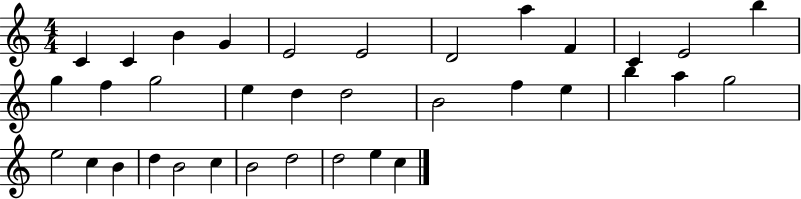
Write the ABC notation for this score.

X:1
T:
M:4/4
L:1/8
K:C
C2 C2 B2 G2 | E4 E4 | D4 a2 F2 | C2 E4 b2 |
g2 f2 g4 | e2 d2 d4 | B4 f2 e2 | b2 a2 g4 |
e4 c2 B2 | d2 B4 c2 | B4 d4 | d4 e2 c2 |]